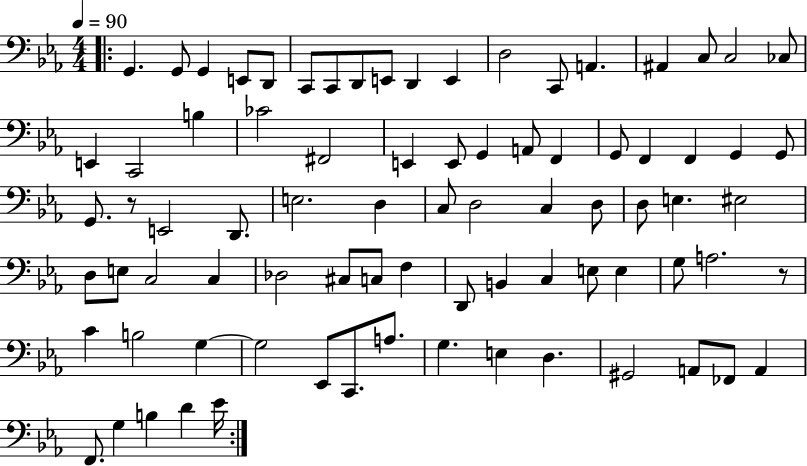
X:1
T:
M:4/4
L:1/8
Q:1/4=90
K:Eb clef=bass
|: G,,3 G,, G,,2 =E,, D,, | C,, C,, D,, =E,, D,,2 =E,,2 | D,4 C,, =A,,3 | ^A,,2 C, C,4 _C, |
=E,,2 C,,4 =B,2 | _C4 ^F,,4 | =E,,2 =E,, G,,2 =A,, F,,2 | G,, F,,2 F,,2 G,,2 G,, |
G,,3/2 z =E,,4 D,,3/2 | =E,6 D,2 | C, D,4 C,2 D, | D, =E,3 ^E,4 |
D, =E, C,4 C,2 | _D,4 ^C, =C, F,2 | D,, =B,,2 C,2 =E, =E,2 | G, =A,6 z |
C2 =B,4 G,2- | G,4 E,, C,,3/2 =A,3/2 | G,3 =E,2 D,3 | ^G,,4 =A,, _F,, =A,,2 |
F,,3/2 G,2 =B,2 D2 E/2 :|